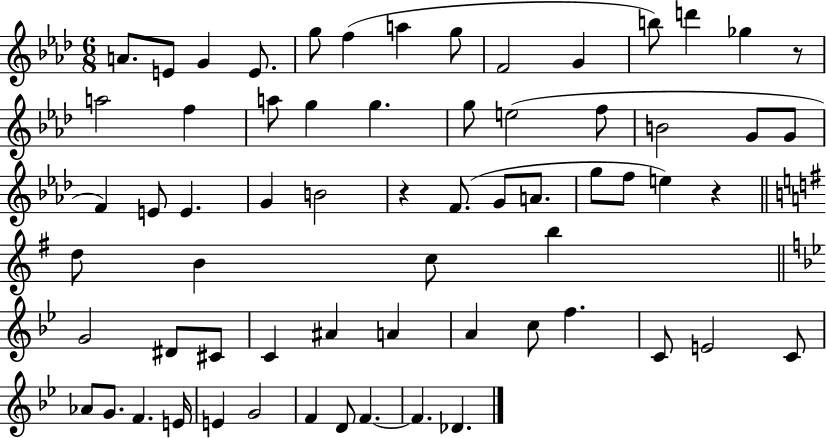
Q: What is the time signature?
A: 6/8